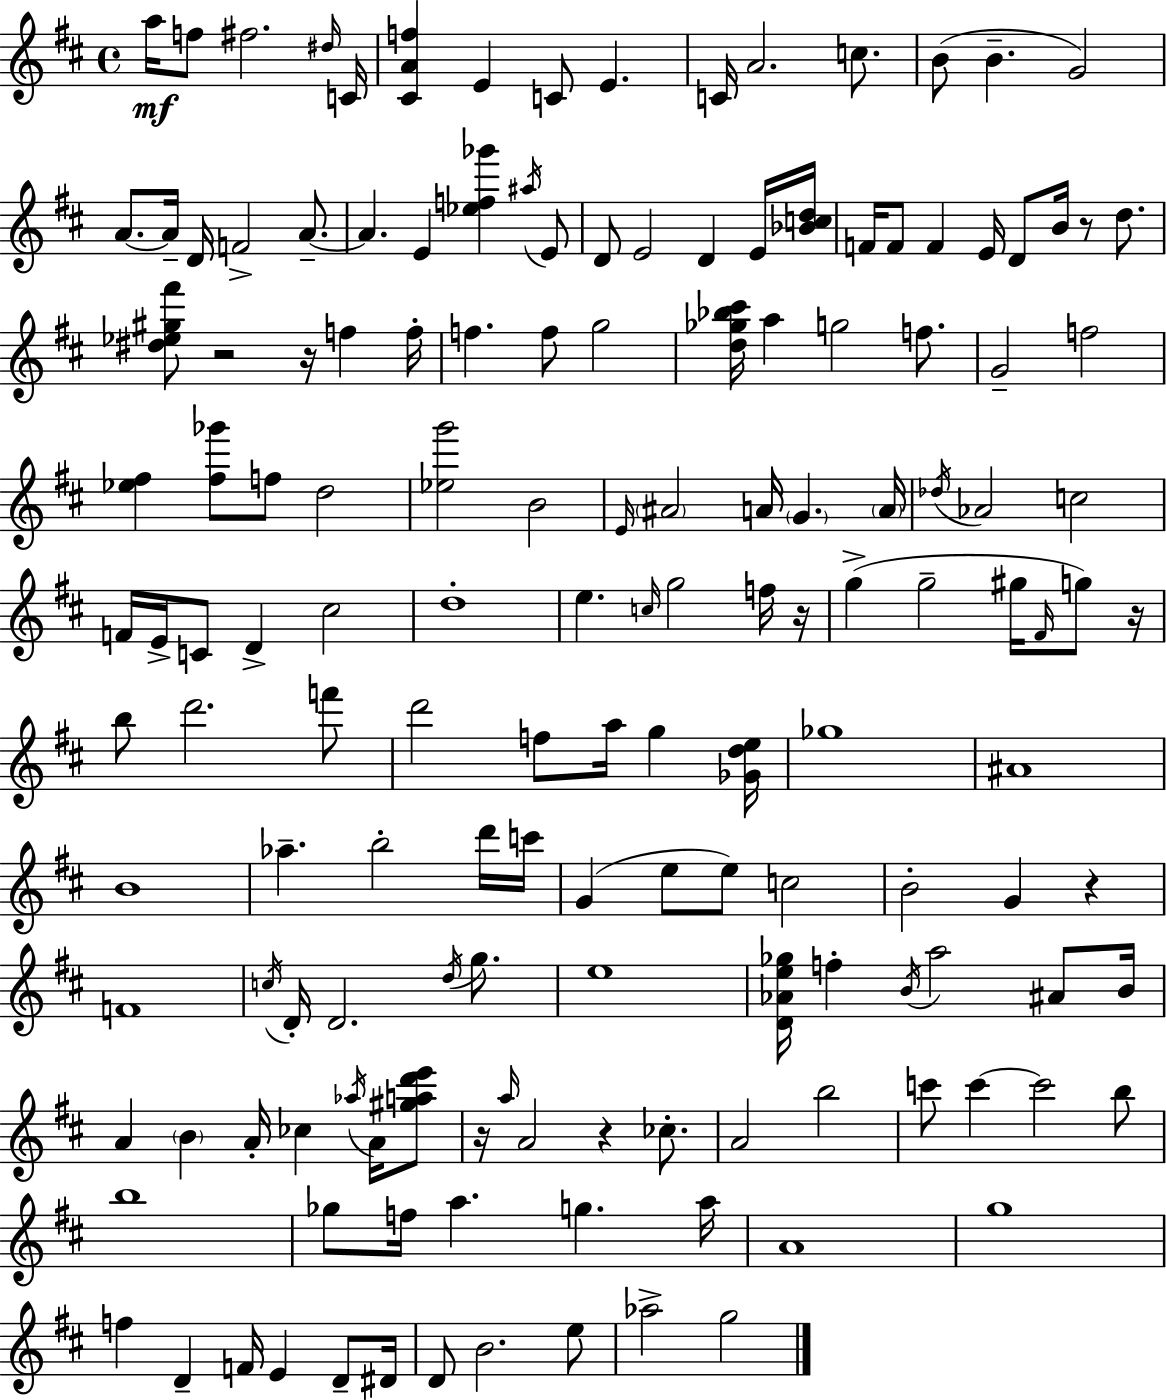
X:1
T:
M:C
L:1/8
K:D
!mf!a/2 =f ^f6 {^d/2} =C/2 | [CA=f]2 E2 =C E3 | =C/2 A6 =c3/2 | (B !tenuto!B3 G4) |
A3/2- !tenuto!A/2 D/2 !accent!=F4 !tenuto!A3/2- | A3 E2 [_e=f_g']2 {/^a/2} =E | D E4 D2 E/2 [_B=cd]/2 | =F/2 =F =F2 E/2 D B/2 z d3/2 |
[^d_e^gf'] z4 z/2 =f2 .=f/2 | =f3 =f g4 | [d_g_bc']/2 a2 =g4 =f3/2 | !tenuto!G4 =f4 |
[_ef]2 [f_g'] =f d4 | [_eg']4 B4 | {E/2} ^A4 =A/2 G3 =A/2 | {/_d/2} _A4 =c4 |
=F/2 !accent!E/2 =C !accent!D2 ^c4 | .d8 | e3 {=c/2} g4 =f/2 z/2 | (!accent!g2 !tenuto!g4 ^g/2 {F/2} =g) z/2 |
b d'6 =f' | d'4 =f a/2 g2 [_Gde]/2 | _g8 | ^A8 |
B8 | !tenuto!_a3 .b4 d'/2 =c'/2 | (G2 e e) =c4 | .B4 G2 z2 |
=F8 | {/=c/2} .D/2 D6 {/d/2} g3/2 | e8 | [D_Ae_g]/2 .=f2 {/B/2} =a4 ^A B/2 |
A2 B2 .A/2 _c2 {/_a/2} =A/2 [^g=ad'e'] | z/2 {a/2} A4 z2 ._c3/2 | A4 b4 | =c' =c'2- =c'4 b |
b8 | _g =f/2 a3 =g3 a/2 | A8 | g8 |
=f2 !tenuto!D2 =F/2 E2 !tenuto!D ^D/2 | D B6 e | !accent!_a4 g4 |]